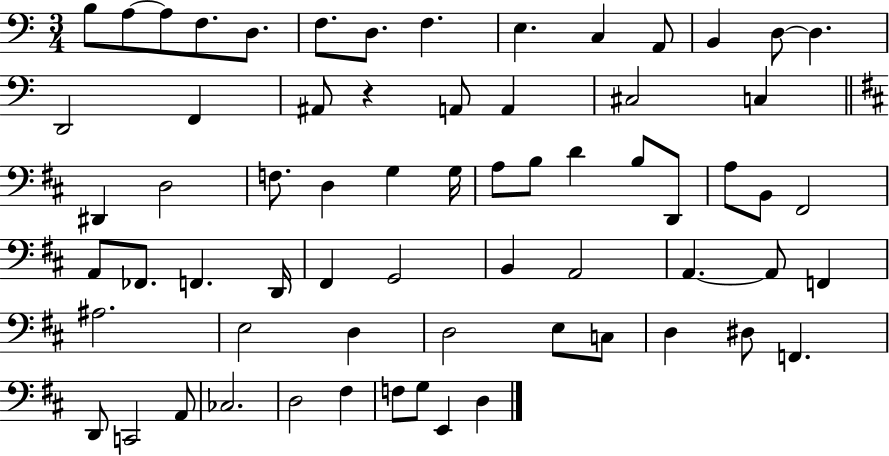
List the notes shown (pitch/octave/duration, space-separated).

B3/e A3/e A3/e F3/e. D3/e. F3/e. D3/e. F3/q. E3/q. C3/q A2/e B2/q D3/e D3/q. D2/h F2/q A#2/e R/q A2/e A2/q C#3/h C3/q D#2/q D3/h F3/e. D3/q G3/q G3/s A3/e B3/e D4/q B3/e D2/e A3/e B2/e F#2/h A2/e Fb2/e. F2/q. D2/s F#2/q G2/h B2/q A2/h A2/q. A2/e F2/q A#3/h. E3/h D3/q D3/h E3/e C3/e D3/q D#3/e F2/q. D2/e C2/h A2/e Cb3/h. D3/h F#3/q F3/e G3/e E2/q D3/q